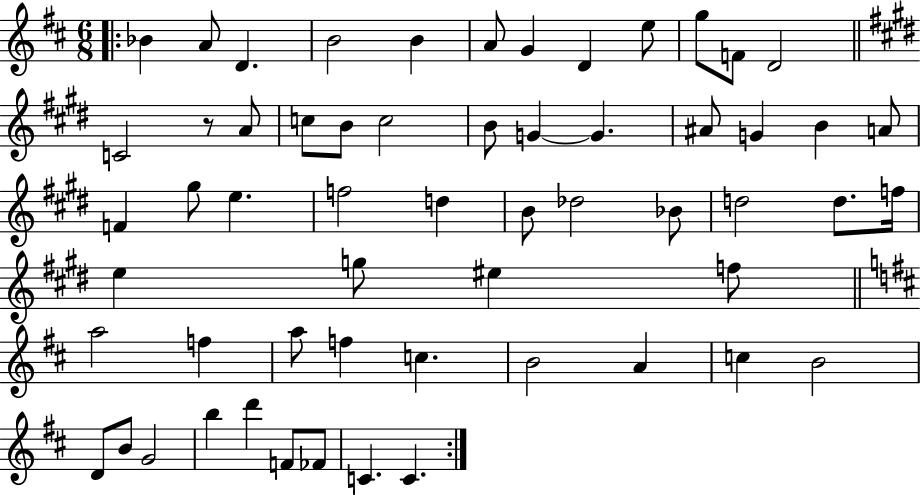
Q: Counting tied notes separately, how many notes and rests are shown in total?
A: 58